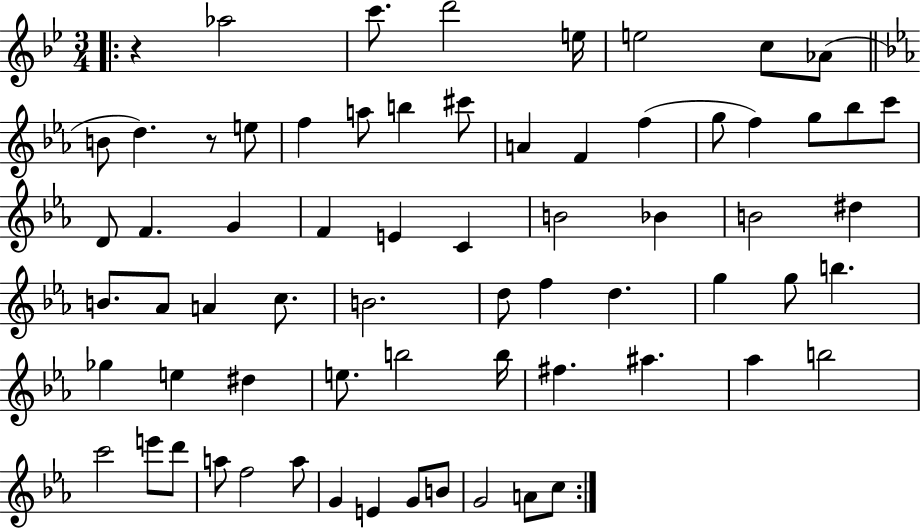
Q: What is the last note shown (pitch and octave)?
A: C5